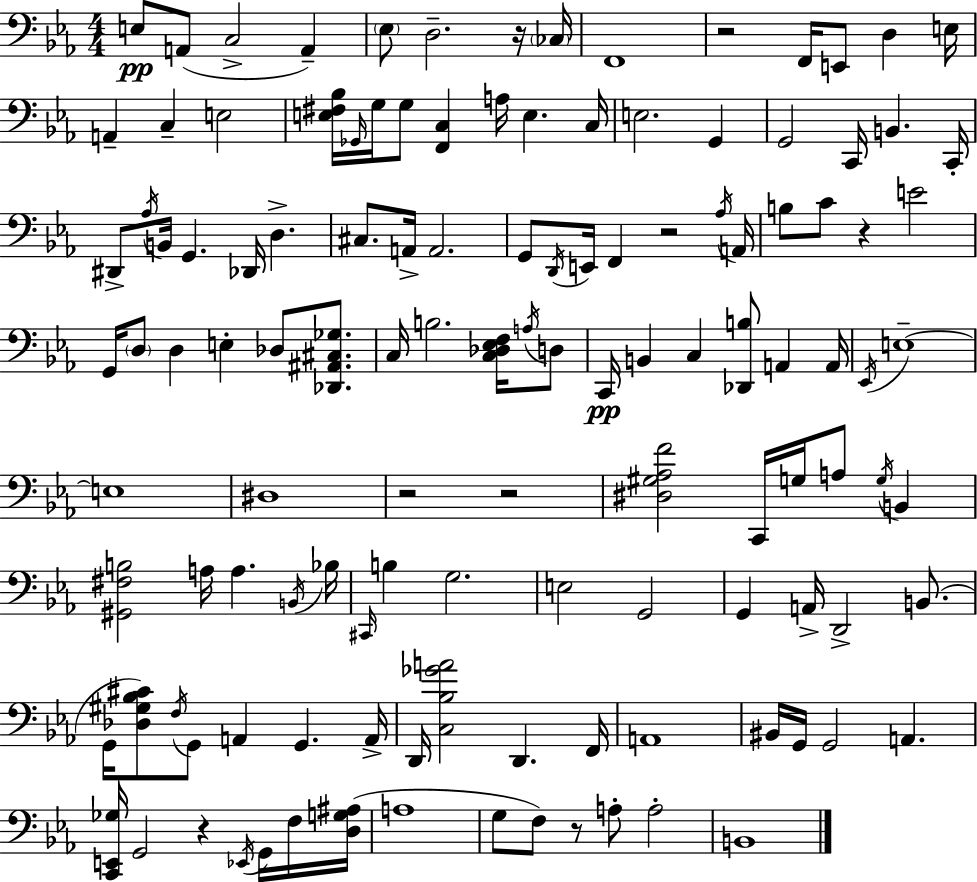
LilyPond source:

{
  \clef bass
  \numericTimeSignature
  \time 4/4
  \key c \minor
  e8\pp a,8( c2-> a,4--) | \parenthesize ees8 d2.-- r16 \parenthesize ces16 | f,1 | r2 f,16 e,8 d4 e16 | \break a,4-- c4-- e2 | <e fis bes>16 \grace { ges,16 } g16 g8 <f, c>4 a16 e4. c16 | e2. g,4 | g,2 c,16 b,4. c,16-. | \break dis,8-> \acciaccatura { aes16 } b,16 g,4. des,16 d4.-> | cis8. a,16-> a,2. | g,8 \acciaccatura { d,16 } e,16 f,4 r2 \acciaccatura { aes16 } a,16 | b8 c'8 r4 e'2 | \break g,16 \parenthesize d8 d4 e4-. des8 <des, ais, cis ges>8. | c16 b2. <c des ees f>16 \acciaccatura { a16 } d8 | c,16\pp b,4 c4 <des, b>8 a,4 a,16 | \acciaccatura { ees,16 } e1--~ | \break e1 | dis1 | r2 r2 | <dis gis aes f'>2 c,16 g16 a8 \acciaccatura { g16 } b,4 | \break <gis, fis b>2 a16 a4. \acciaccatura { b,16 } bes16 | \grace { cis,16 } b4 g2. | e2 g,2 | g,4 a,16-> d,2-> b,8.( | \break g,16 <des gis bes cis'>8) \acciaccatura { f16 } g,8 a,4 g,4. a,16-> | d,16 <c bes ges' a'>2 d,4. f,16 | a,1 | bis,16 g,16 g,2 a,4. | \break <c, e, ges>16 g,2 r4 \acciaccatura { ees,16 } g,16 f16 <d g ais>16( | a1 | g8 f8) r8 a8-. a2-. | b,1 | \break \bar "|."
}